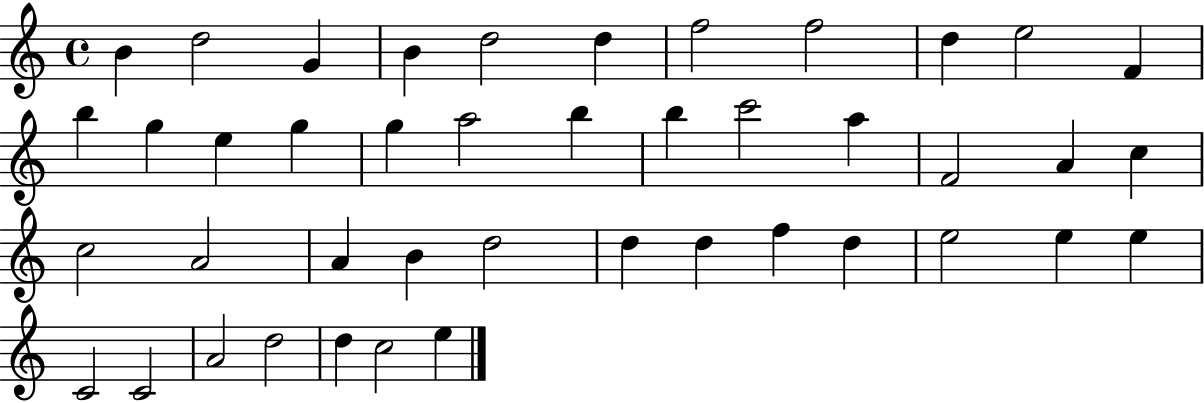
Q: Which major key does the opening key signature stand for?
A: C major